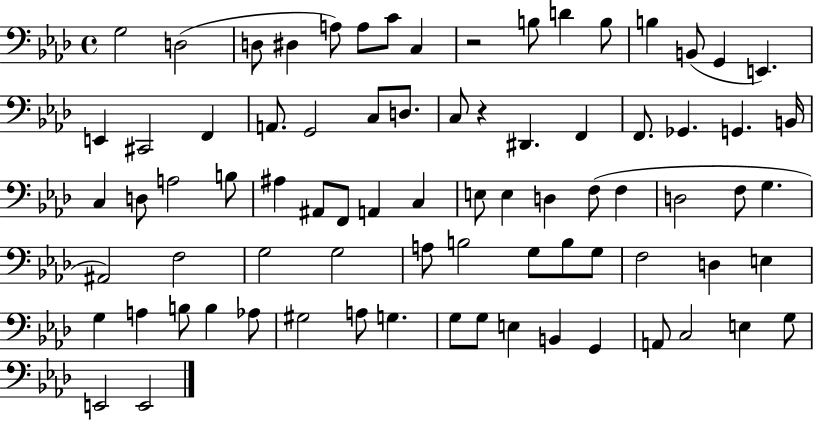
G3/h D3/h D3/e D#3/q A3/e A3/e C4/e C3/q R/h B3/e D4/q B3/e B3/q B2/e G2/q E2/q. E2/q C#2/h F2/q A2/e. G2/h C3/e D3/e. C3/e R/q D#2/q. F2/q F2/e. Gb2/q. G2/q. B2/s C3/q D3/e A3/h B3/e A#3/q A#2/e F2/e A2/q C3/q E3/e E3/q D3/q F3/e F3/q D3/h F3/e G3/q. A#2/h F3/h G3/h G3/h A3/e B3/h G3/e B3/e G3/e F3/h D3/q E3/q G3/q A3/q B3/e B3/q Ab3/e G#3/h A3/e G3/q. G3/e G3/e E3/q B2/q G2/q A2/e C3/h E3/q G3/e E2/h E2/h